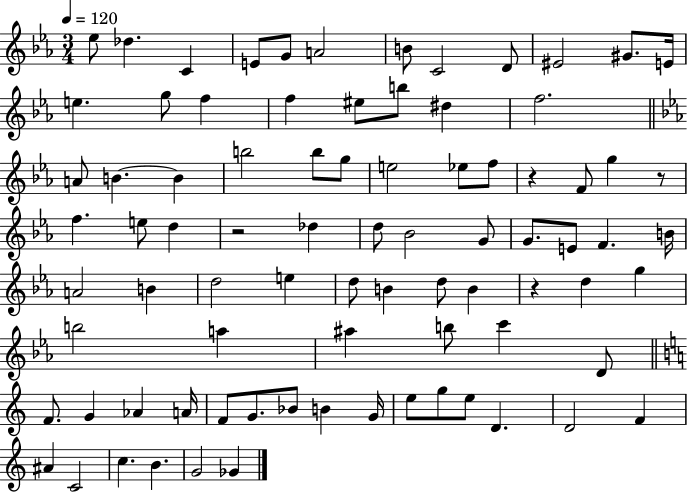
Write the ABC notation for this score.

X:1
T:
M:3/4
L:1/8
Q:1/4=120
K:Eb
e _d3 C2 | =E G =A4 | =B C4 D | ^E4 ^G3/2 =E/2 |
=e3 g f2 | f2 ^e =b ^d2 | f6 ||
K:Eb
=A =B3- =B2 | =b4 =b g | =e4 _e f | z2 F g2 z |
f3 =e d2 | z4 _d2 | d B4 G | G3/2 =E F3 =B/2 |
=A4 =B2 | d4 =e2 | d =B2 d =B2 | z2 d2 g2 |
=b4 =a2 | ^a2 =b c'2 D ||
K:C
F3/2 G2 _A2 =A/2 | F G3/2 _B =B2 G/2 | e g e D3 | D4 F2 |
^A2 C4 | c3 B3 | G4 _G2 |]